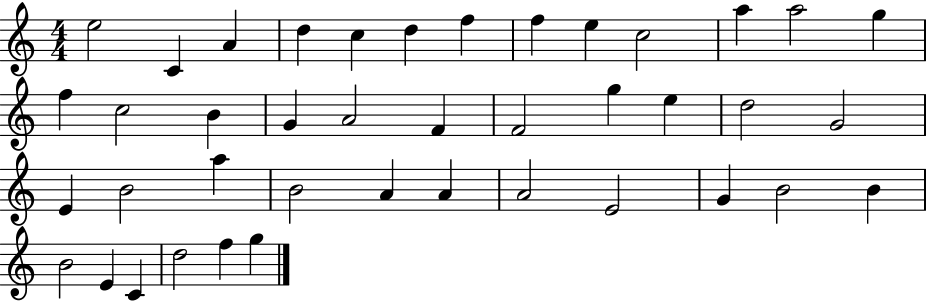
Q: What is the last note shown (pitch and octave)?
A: G5